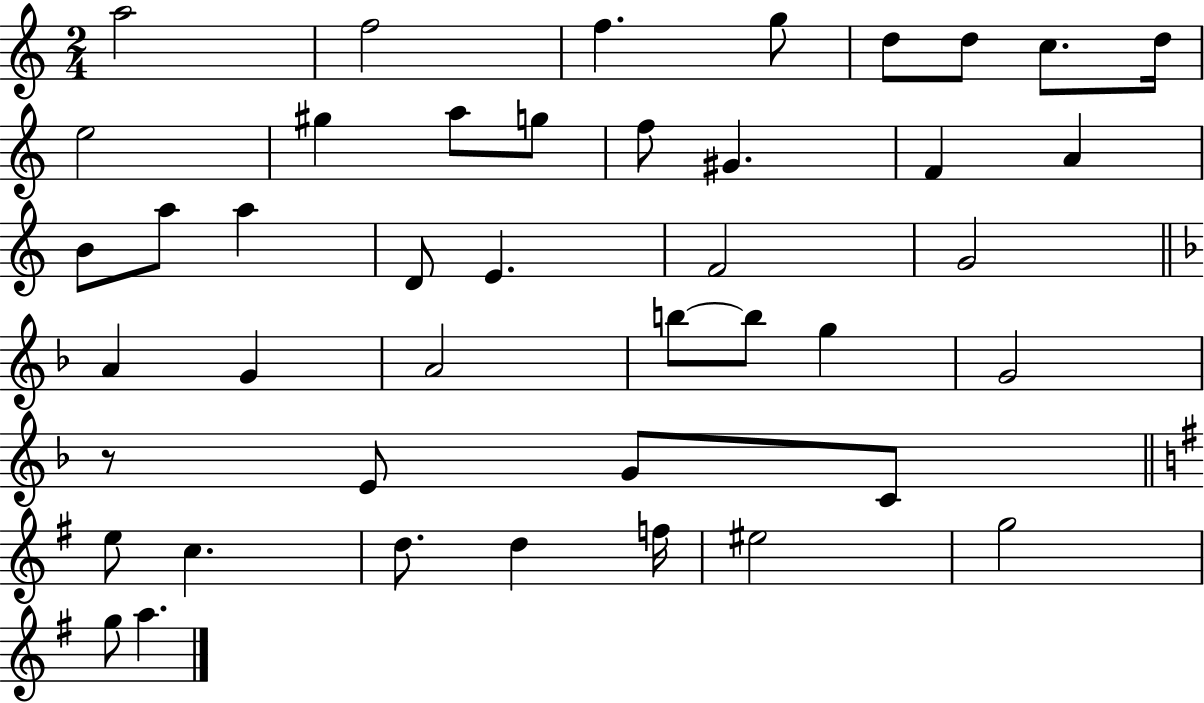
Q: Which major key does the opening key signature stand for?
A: C major